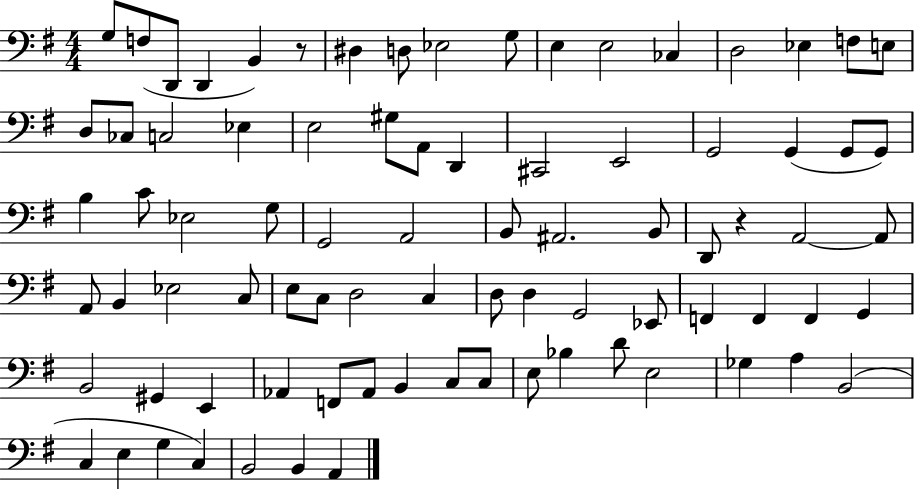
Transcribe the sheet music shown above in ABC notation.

X:1
T:
M:4/4
L:1/8
K:G clef=bass
G, (=F, D,, D,,2 B,,2) z | ^D,2 =D, _E,4 G, | E,2 E,4 _C,2 | D,4 _E,2 =F, =E, |
D, _C, =C,4 _E,2 | E,4 ^G, A,, D,,2 | ^C,,4 E,,4 | G,,4 (G,,2 G,, G,,) |
B,2 C _E,4 G, | G,,4 A,,4 | B,, ^A,,6 B,, | D,, z2 A,,4- A,, |
A,, B,,2 _E,4 C, | E, C, D,4 C,2 | D, D,2 G,,4 _E,, | =F,,2 =F,,2 =F,,2 G,,2 |
B,,4 ^G,,2 E,,2 | _A,,2 =F,, _A,, B,,2 C, C, | E, _B,2 D E,4 | _G,2 A,2 (B,,4 |
C,2 E,2 G,2 C,2) | B,,4 B,,2 A,,2 |]